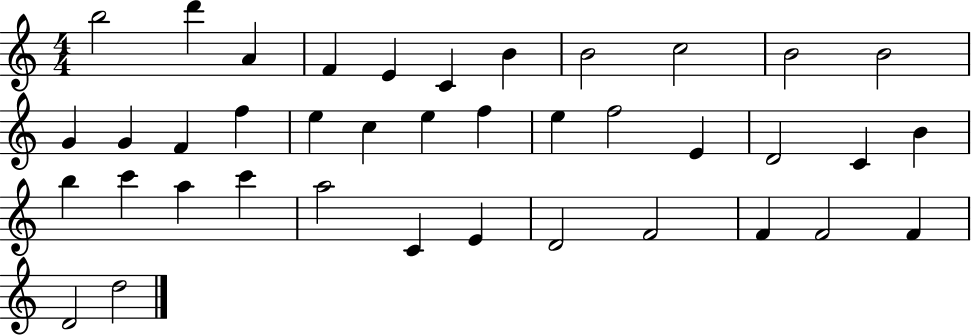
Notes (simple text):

B5/h D6/q A4/q F4/q E4/q C4/q B4/q B4/h C5/h B4/h B4/h G4/q G4/q F4/q F5/q E5/q C5/q E5/q F5/q E5/q F5/h E4/q D4/h C4/q B4/q B5/q C6/q A5/q C6/q A5/h C4/q E4/q D4/h F4/h F4/q F4/h F4/q D4/h D5/h